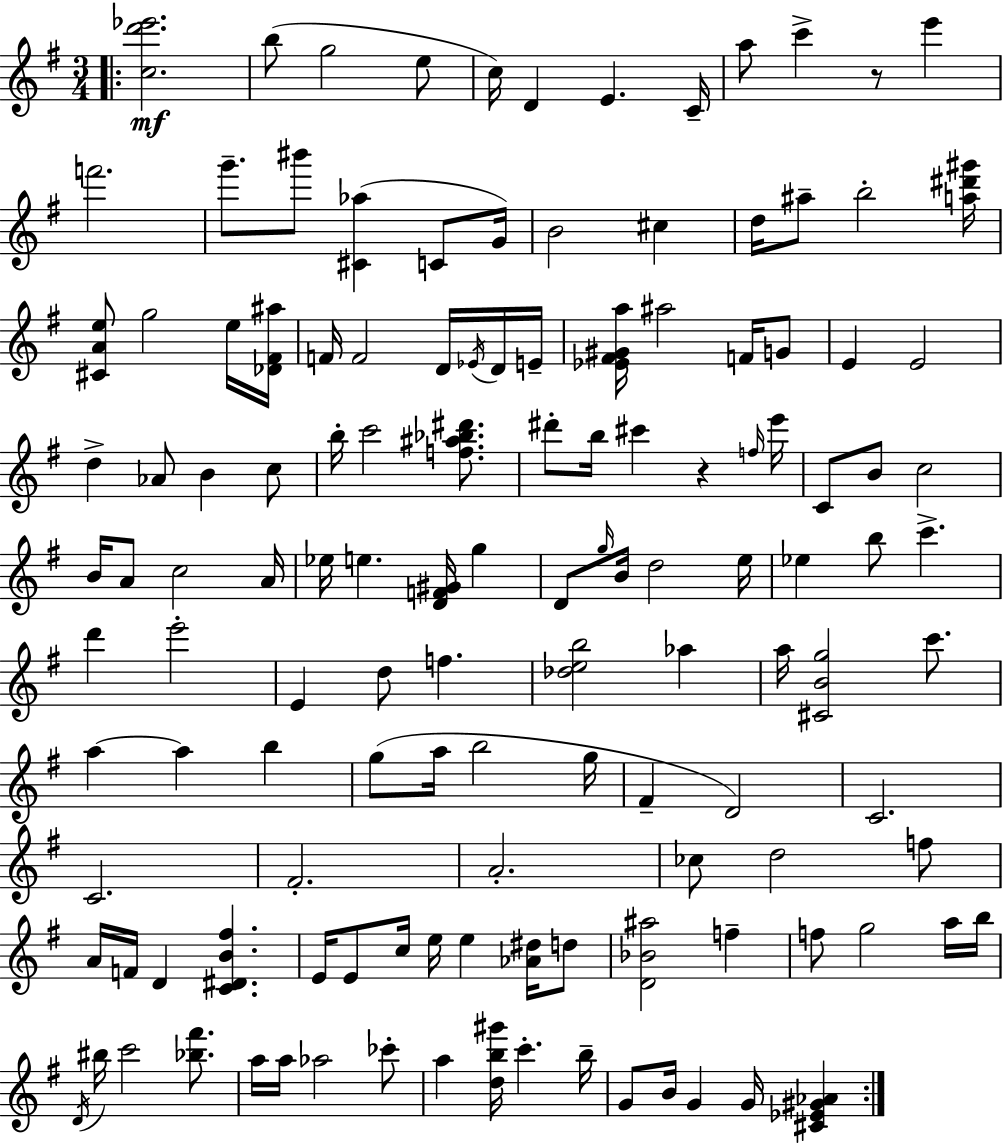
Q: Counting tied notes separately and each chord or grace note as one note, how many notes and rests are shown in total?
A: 132